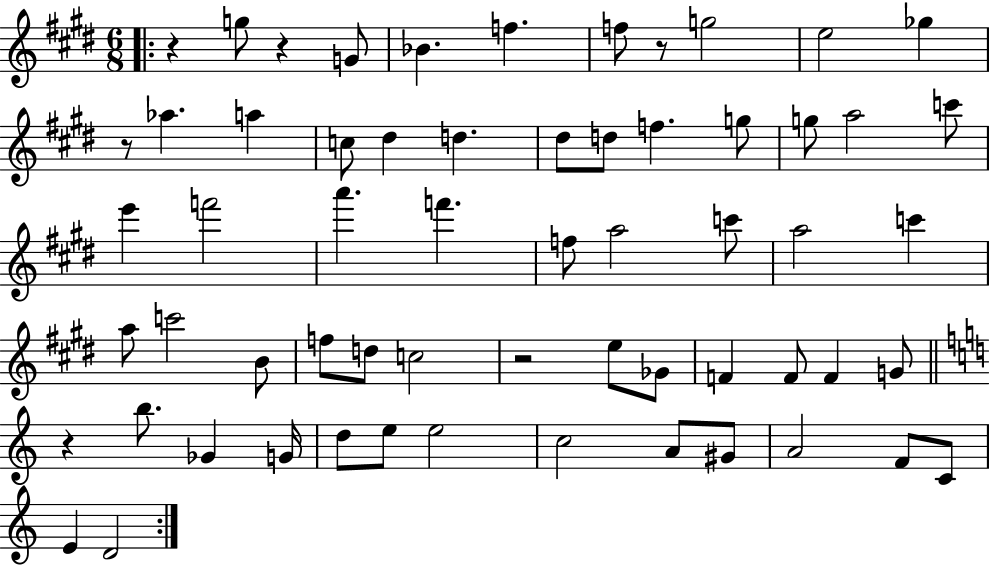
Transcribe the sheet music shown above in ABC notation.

X:1
T:
M:6/8
L:1/8
K:E
|: z2 =g z2 =G | _B3 =f3 | =f z =g4 | e4 _g2 |
z _a3 =a2 | =c d2 =d3 | d =d =f3 =g | =g a4 =c' |
e'2 =f'4 | a'3 =f'3 | =f a4 =c' | a4 =c'2 |
a =c'4 B | =f =d =c4 | z4 e _G | =F2 =F =F2 =G ||
K:Am
z2 b3/2 _G2 =G/2 | d e e4 | c4 A ^G | A4 F C |
E2 D4 :|